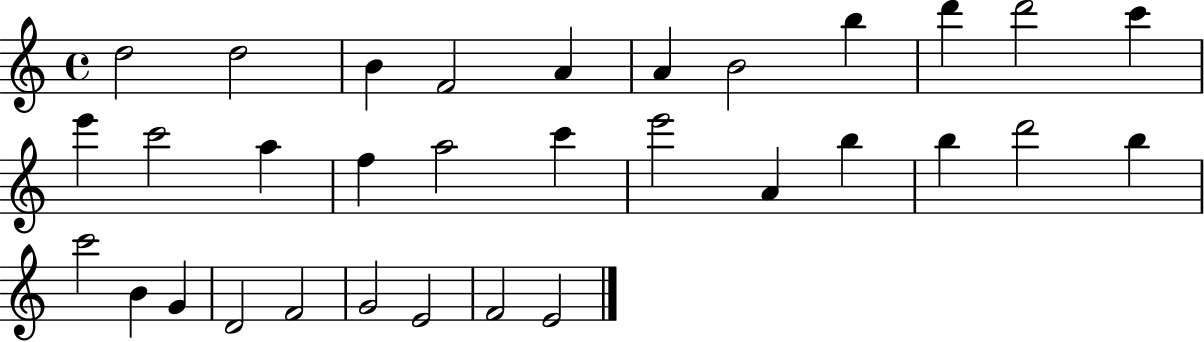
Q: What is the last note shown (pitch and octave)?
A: E4